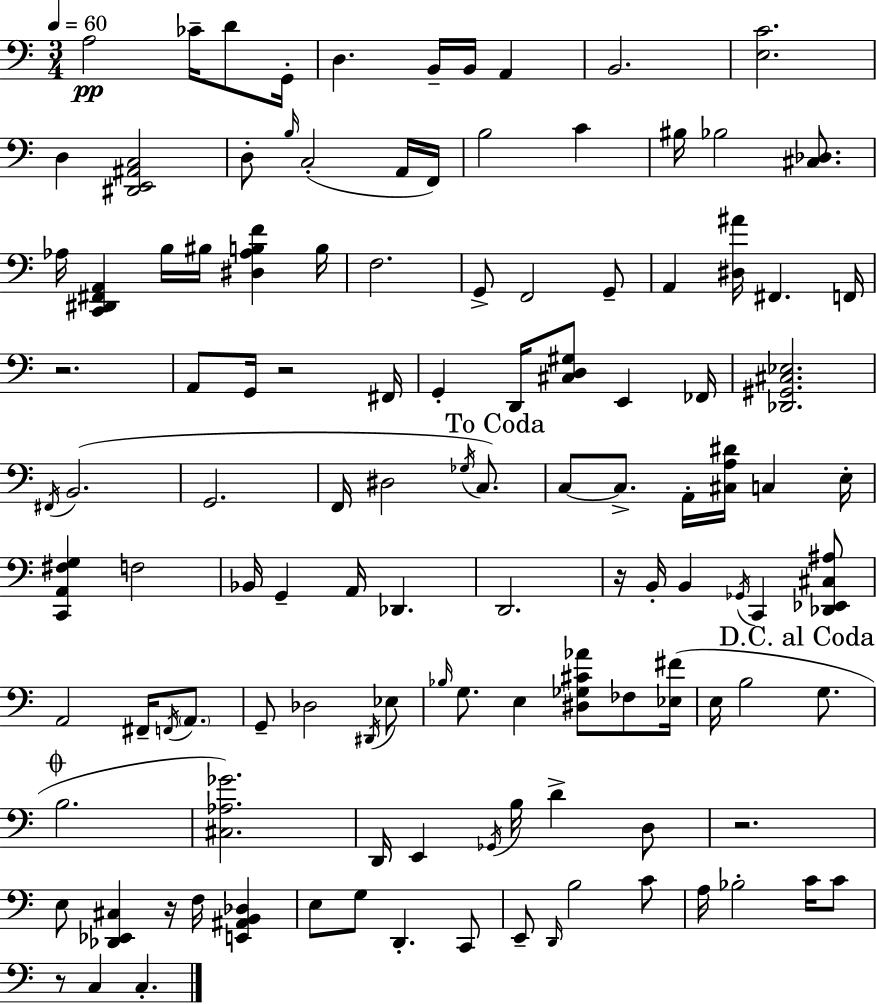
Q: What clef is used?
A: bass